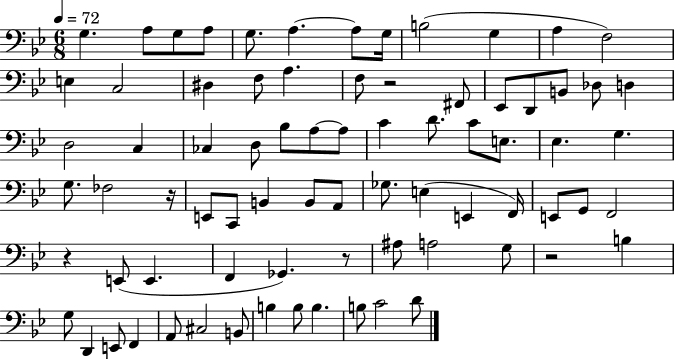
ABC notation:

X:1
T:
M:6/8
L:1/8
Q:1/4=72
K:Bb clef=bass
G,3 A, G, A, | G,3/2 A,3- A, G,/2 | (=B,4 G,2 | A,2 F,4) |
=E,2 C,4 | ^D,2 F, A,3 | F, z4 ^F,, | E,, D,, =B,, _D, =D,2 |
D,4 C,2 | _C,2 D, B, A,- A, | C2 D3/2 C =E,3/2 | E,3 G,3 |
G,3/2 _F,4 z/2 | =E,, C,, =B,,2 =B,, A,, | _G,3/2 (=E,2 =E,,2 F,,/2) | =E,, G,, F,,4 |
z2 (=E,, =E,,3 | F,,2 _G,,3) z | ^A, =A,4 G, | z4 =B,2 |
G, D,,2 =E,, F,,2 | A,, ^C,4 =B,, | =B,2 =B, =B,3 | =B, C4 D |]